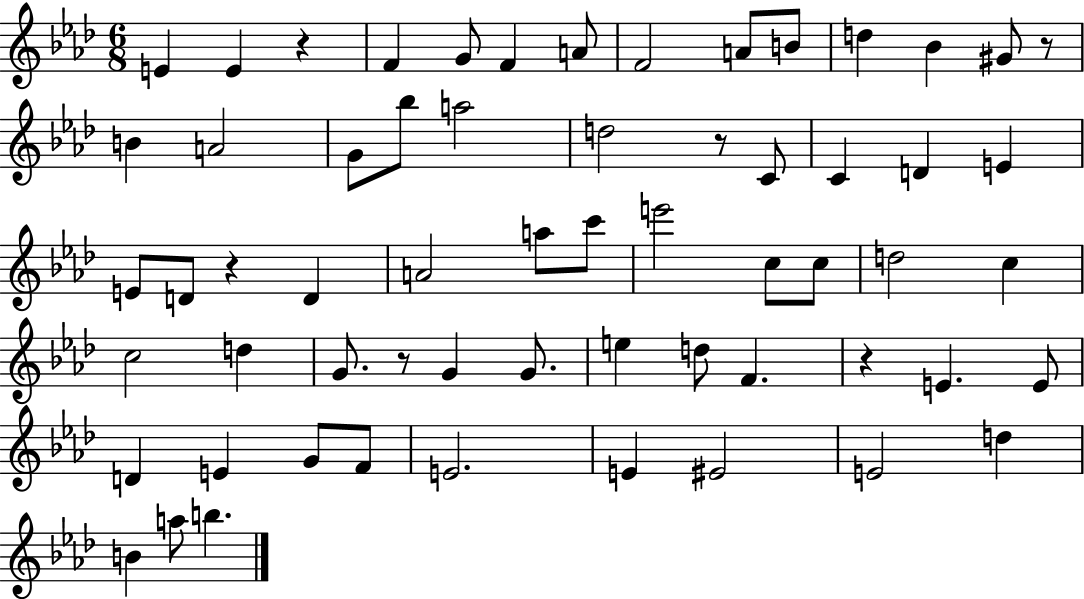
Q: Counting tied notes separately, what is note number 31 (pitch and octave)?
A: C5